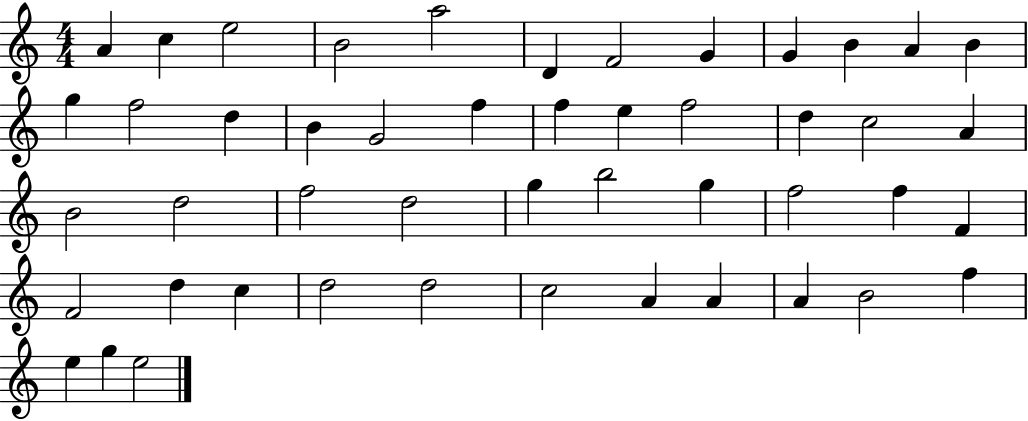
{
  \clef treble
  \numericTimeSignature
  \time 4/4
  \key c \major
  a'4 c''4 e''2 | b'2 a''2 | d'4 f'2 g'4 | g'4 b'4 a'4 b'4 | \break g''4 f''2 d''4 | b'4 g'2 f''4 | f''4 e''4 f''2 | d''4 c''2 a'4 | \break b'2 d''2 | f''2 d''2 | g''4 b''2 g''4 | f''2 f''4 f'4 | \break f'2 d''4 c''4 | d''2 d''2 | c''2 a'4 a'4 | a'4 b'2 f''4 | \break e''4 g''4 e''2 | \bar "|."
}